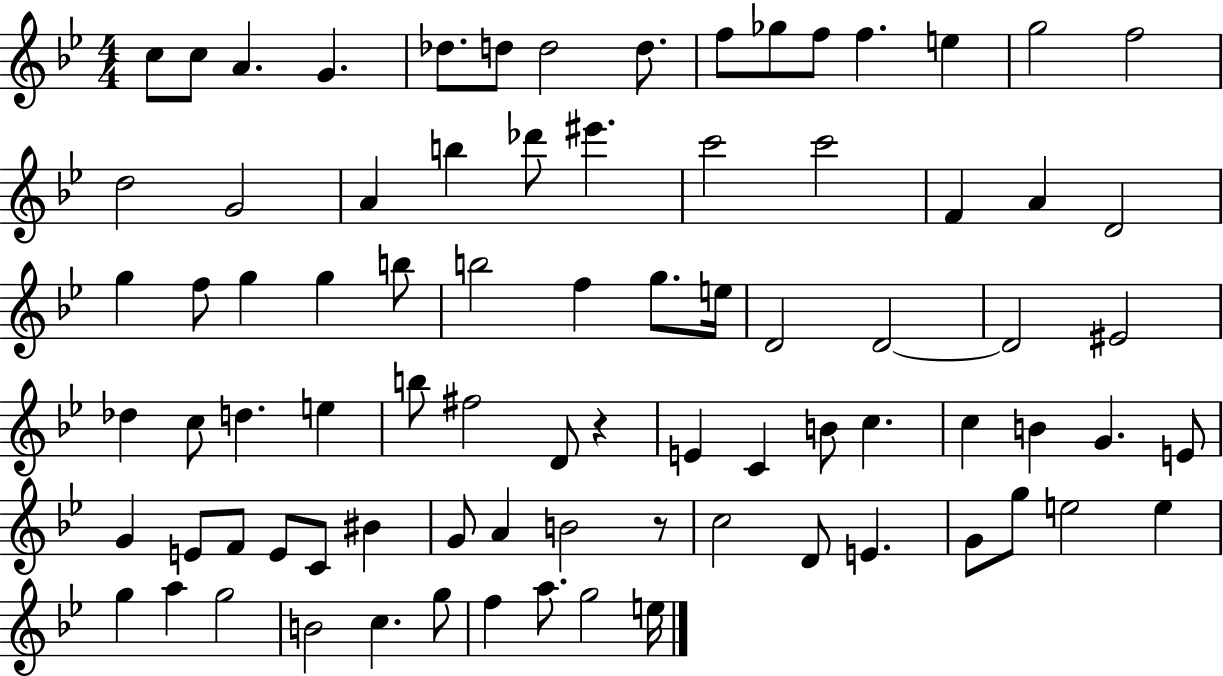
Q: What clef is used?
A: treble